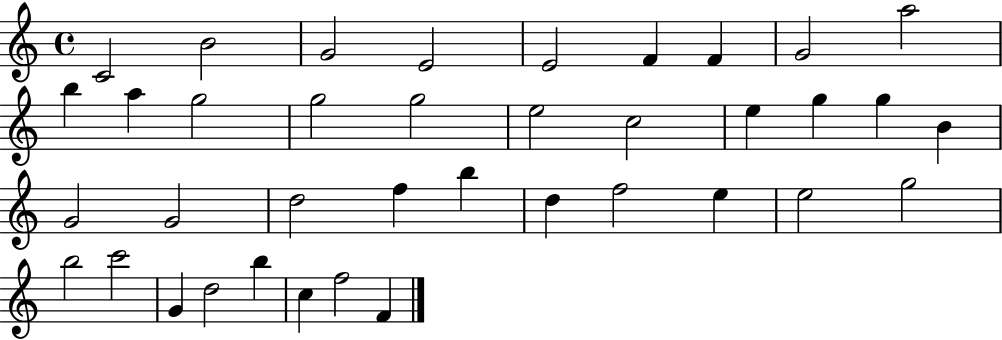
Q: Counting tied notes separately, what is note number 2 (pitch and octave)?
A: B4